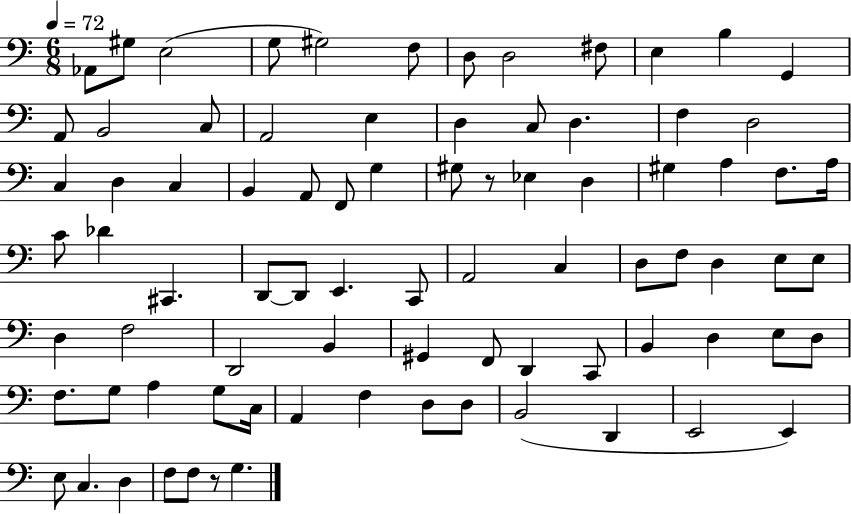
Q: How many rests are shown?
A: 2